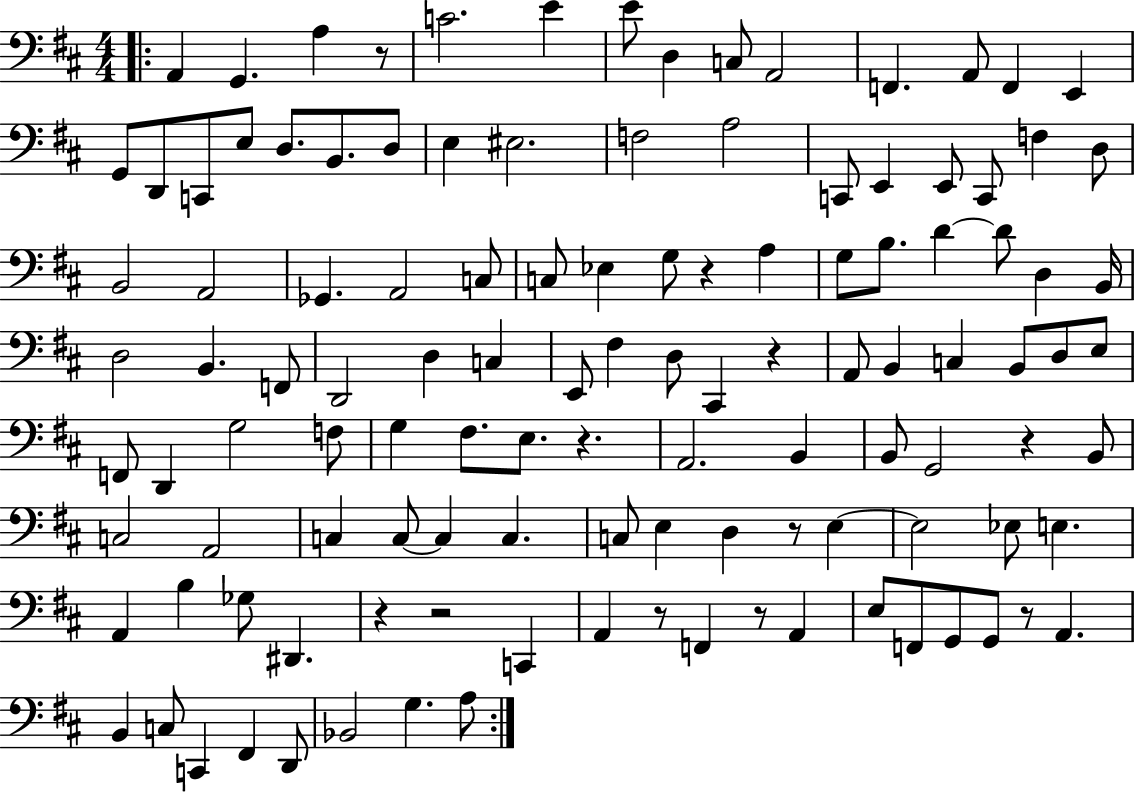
{
  \clef bass
  \numericTimeSignature
  \time 4/4
  \key d \major
  \repeat volta 2 { \bar ".|:" a,4 g,4. a4 r8 | c'2. e'4 | e'8 d4 c8 a,2 | f,4. a,8 f,4 e,4 | \break g,8 d,8 c,8 e8 d8. b,8. d8 | e4 eis2. | f2 a2 | c,8 e,4 e,8 c,8 f4 d8 | \break b,2 a,2 | ges,4. a,2 c8 | c8 ees4 g8 r4 a4 | g8 b8. d'4~ d'8 d4 b,16 | \break d2 b,4. f,8 | d,2 d4 c4 | e,8 fis4 d8 cis,4 r4 | a,8 b,4 c4 b,8 d8 e8 | \break f,8 d,4 g2 f8 | g4 fis8. e8. r4. | a,2. b,4 | b,8 g,2 r4 b,8 | \break c2 a,2 | c4 c8~ c4 c4. | c8 e4 d4 r8 e4~ | e2 ees8 e4. | \break a,4 b4 ges8 dis,4. | r4 r2 c,4 | a,4 r8 f,4 r8 a,4 | e8 f,8 g,8 g,8 r8 a,4. | \break b,4 c8 c,4 fis,4 d,8 | bes,2 g4. a8 | }
}